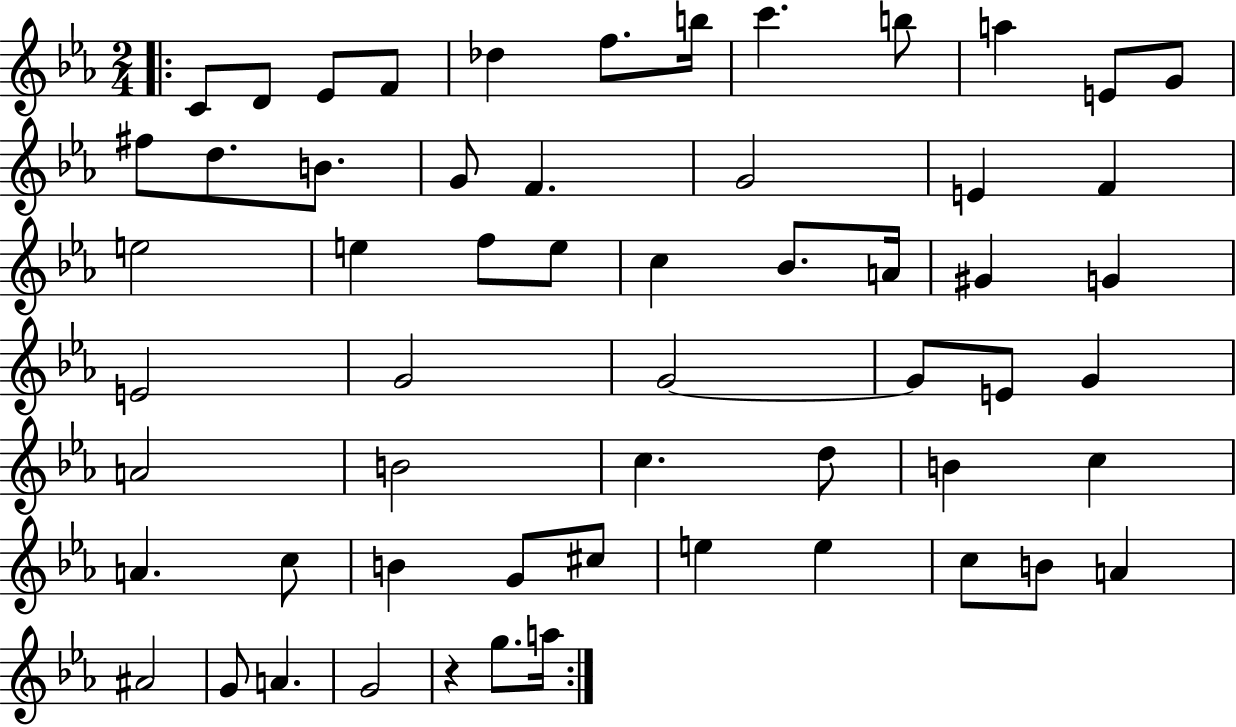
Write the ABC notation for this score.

X:1
T:
M:2/4
L:1/8
K:Eb
|: C D E F | _d2 f3/2 =b/2 | c'3 =b | =a2 =E G |
^f d3/2 =B3/2 | G F3 | G4 | =E2 F2 |
=e4 | =e2 f =e | c2 B3/2 =A/2 | ^G2 =G2 |
=E4 | G4 | G4- | G =E G2 |
=A4 | =B4 | c3 d | =B2 c2 |
=A3 c | =B2 G ^c | =e2 =e2 | c =B =A2 |
^A4 | G =A3 | G4 | z2 g3/2 =a/2 :|